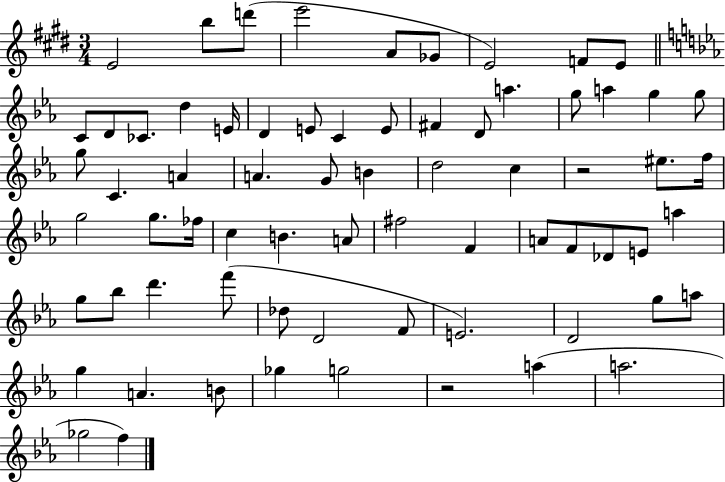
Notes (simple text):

E4/h B5/e D6/e E6/h A4/e Gb4/e E4/h F4/e E4/e C4/e D4/e Cb4/e. D5/q E4/s D4/q E4/e C4/q E4/e F#4/q D4/e A5/q. G5/e A5/q G5/q G5/e G5/e C4/q. A4/q A4/q. G4/e B4/q D5/h C5/q R/h E#5/e. F5/s G5/h G5/e. Fb5/s C5/q B4/q. A4/e F#5/h F4/q A4/e F4/e Db4/e E4/e A5/q G5/e Bb5/e D6/q. F6/e Db5/e D4/h F4/e E4/h. D4/h G5/e A5/e G5/q A4/q. B4/e Gb5/q G5/h R/h A5/q A5/h. Gb5/h F5/q